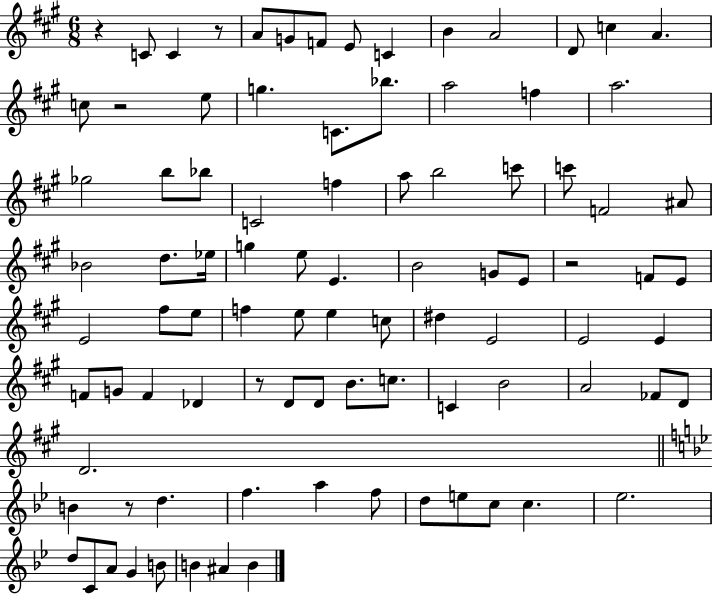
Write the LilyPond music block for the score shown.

{
  \clef treble
  \numericTimeSignature
  \time 6/8
  \key a \major
  r4 c'8 c'4 r8 | a'8 g'8 f'8 e'8 c'4 | b'4 a'2 | d'8 c''4 a'4. | \break c''8 r2 e''8 | g''4. c'8. bes''8. | a''2 f''4 | a''2. | \break ges''2 b''8 bes''8 | c'2 f''4 | a''8 b''2 c'''8 | c'''8 f'2 ais'8 | \break bes'2 d''8. ees''16 | g''4 e''8 e'4. | b'2 g'8 e'8 | r2 f'8 e'8 | \break e'2 fis''8 e''8 | f''4 e''8 e''4 c''8 | dis''4 e'2 | e'2 e'4 | \break f'8 g'8 f'4 des'4 | r8 d'8 d'8 b'8. c''8. | c'4 b'2 | a'2 fes'8 d'8 | \break d'2. | \bar "||" \break \key g \minor b'4 r8 d''4. | f''4. a''4 f''8 | d''8 e''8 c''8 c''4. | ees''2. | \break d''8 c'8 a'8 g'4 b'8 | b'4 ais'4 b'4 | \bar "|."
}